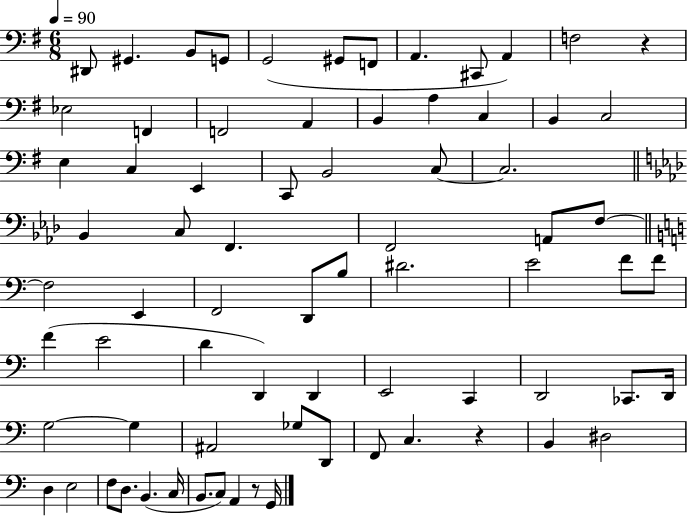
D#2/e G#2/q. B2/e G2/e G2/h G#2/e F2/e A2/q. C#2/e A2/q F3/h R/q Eb3/h F2/q F2/h A2/q B2/q A3/q C3/q B2/q C3/h E3/q C3/q E2/q C2/e B2/h C3/e C3/h. Bb2/q C3/e F2/q. F2/h A2/e F3/e F3/h E2/q F2/h D2/e B3/e D#4/h. E4/h F4/e F4/e F4/q E4/h D4/q D2/q D2/q E2/h C2/q D2/h Cb2/e. D2/s G3/h G3/q A#2/h Gb3/e D2/e F2/e C3/q. R/q B2/q D#3/h D3/q E3/h F3/e D3/e. B2/q. C3/s B2/e. C3/e A2/q R/e G2/s